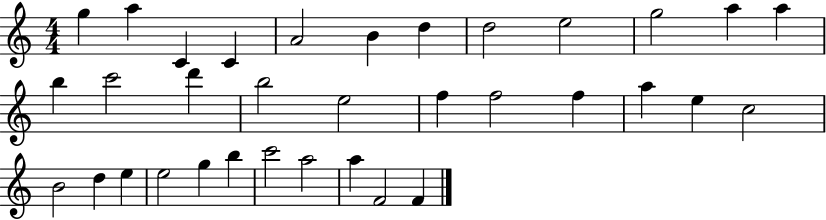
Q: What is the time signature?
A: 4/4